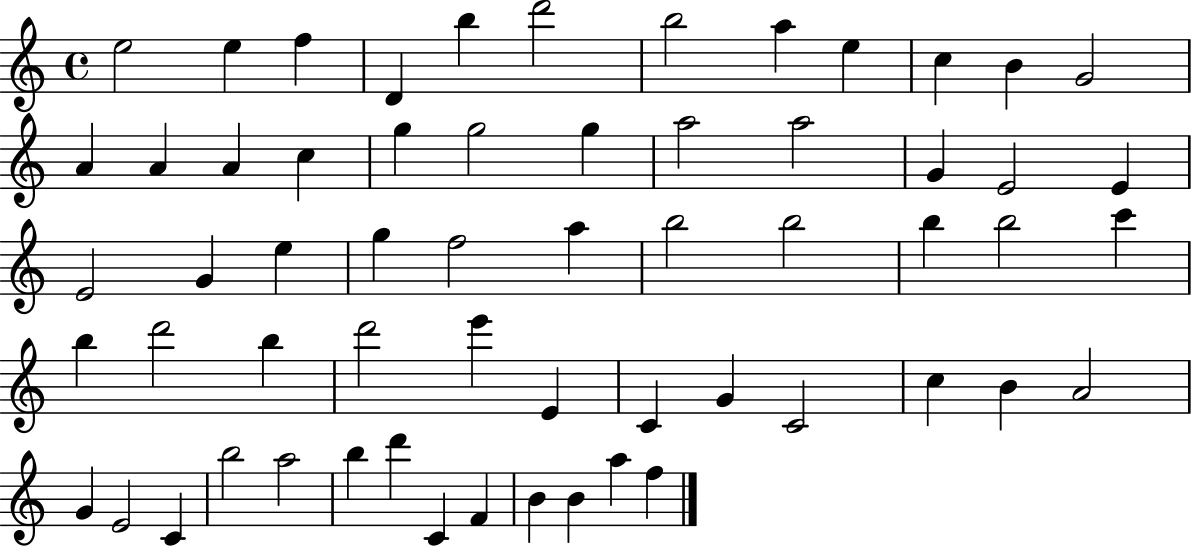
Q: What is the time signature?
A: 4/4